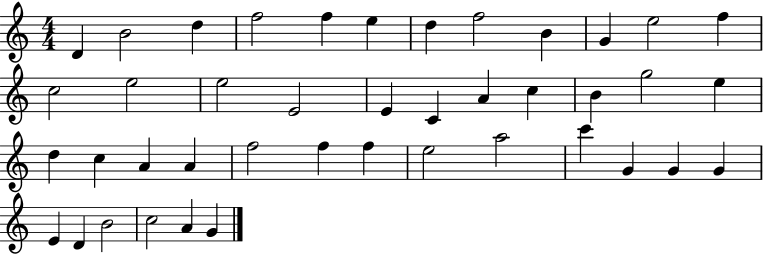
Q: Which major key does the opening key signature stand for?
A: C major